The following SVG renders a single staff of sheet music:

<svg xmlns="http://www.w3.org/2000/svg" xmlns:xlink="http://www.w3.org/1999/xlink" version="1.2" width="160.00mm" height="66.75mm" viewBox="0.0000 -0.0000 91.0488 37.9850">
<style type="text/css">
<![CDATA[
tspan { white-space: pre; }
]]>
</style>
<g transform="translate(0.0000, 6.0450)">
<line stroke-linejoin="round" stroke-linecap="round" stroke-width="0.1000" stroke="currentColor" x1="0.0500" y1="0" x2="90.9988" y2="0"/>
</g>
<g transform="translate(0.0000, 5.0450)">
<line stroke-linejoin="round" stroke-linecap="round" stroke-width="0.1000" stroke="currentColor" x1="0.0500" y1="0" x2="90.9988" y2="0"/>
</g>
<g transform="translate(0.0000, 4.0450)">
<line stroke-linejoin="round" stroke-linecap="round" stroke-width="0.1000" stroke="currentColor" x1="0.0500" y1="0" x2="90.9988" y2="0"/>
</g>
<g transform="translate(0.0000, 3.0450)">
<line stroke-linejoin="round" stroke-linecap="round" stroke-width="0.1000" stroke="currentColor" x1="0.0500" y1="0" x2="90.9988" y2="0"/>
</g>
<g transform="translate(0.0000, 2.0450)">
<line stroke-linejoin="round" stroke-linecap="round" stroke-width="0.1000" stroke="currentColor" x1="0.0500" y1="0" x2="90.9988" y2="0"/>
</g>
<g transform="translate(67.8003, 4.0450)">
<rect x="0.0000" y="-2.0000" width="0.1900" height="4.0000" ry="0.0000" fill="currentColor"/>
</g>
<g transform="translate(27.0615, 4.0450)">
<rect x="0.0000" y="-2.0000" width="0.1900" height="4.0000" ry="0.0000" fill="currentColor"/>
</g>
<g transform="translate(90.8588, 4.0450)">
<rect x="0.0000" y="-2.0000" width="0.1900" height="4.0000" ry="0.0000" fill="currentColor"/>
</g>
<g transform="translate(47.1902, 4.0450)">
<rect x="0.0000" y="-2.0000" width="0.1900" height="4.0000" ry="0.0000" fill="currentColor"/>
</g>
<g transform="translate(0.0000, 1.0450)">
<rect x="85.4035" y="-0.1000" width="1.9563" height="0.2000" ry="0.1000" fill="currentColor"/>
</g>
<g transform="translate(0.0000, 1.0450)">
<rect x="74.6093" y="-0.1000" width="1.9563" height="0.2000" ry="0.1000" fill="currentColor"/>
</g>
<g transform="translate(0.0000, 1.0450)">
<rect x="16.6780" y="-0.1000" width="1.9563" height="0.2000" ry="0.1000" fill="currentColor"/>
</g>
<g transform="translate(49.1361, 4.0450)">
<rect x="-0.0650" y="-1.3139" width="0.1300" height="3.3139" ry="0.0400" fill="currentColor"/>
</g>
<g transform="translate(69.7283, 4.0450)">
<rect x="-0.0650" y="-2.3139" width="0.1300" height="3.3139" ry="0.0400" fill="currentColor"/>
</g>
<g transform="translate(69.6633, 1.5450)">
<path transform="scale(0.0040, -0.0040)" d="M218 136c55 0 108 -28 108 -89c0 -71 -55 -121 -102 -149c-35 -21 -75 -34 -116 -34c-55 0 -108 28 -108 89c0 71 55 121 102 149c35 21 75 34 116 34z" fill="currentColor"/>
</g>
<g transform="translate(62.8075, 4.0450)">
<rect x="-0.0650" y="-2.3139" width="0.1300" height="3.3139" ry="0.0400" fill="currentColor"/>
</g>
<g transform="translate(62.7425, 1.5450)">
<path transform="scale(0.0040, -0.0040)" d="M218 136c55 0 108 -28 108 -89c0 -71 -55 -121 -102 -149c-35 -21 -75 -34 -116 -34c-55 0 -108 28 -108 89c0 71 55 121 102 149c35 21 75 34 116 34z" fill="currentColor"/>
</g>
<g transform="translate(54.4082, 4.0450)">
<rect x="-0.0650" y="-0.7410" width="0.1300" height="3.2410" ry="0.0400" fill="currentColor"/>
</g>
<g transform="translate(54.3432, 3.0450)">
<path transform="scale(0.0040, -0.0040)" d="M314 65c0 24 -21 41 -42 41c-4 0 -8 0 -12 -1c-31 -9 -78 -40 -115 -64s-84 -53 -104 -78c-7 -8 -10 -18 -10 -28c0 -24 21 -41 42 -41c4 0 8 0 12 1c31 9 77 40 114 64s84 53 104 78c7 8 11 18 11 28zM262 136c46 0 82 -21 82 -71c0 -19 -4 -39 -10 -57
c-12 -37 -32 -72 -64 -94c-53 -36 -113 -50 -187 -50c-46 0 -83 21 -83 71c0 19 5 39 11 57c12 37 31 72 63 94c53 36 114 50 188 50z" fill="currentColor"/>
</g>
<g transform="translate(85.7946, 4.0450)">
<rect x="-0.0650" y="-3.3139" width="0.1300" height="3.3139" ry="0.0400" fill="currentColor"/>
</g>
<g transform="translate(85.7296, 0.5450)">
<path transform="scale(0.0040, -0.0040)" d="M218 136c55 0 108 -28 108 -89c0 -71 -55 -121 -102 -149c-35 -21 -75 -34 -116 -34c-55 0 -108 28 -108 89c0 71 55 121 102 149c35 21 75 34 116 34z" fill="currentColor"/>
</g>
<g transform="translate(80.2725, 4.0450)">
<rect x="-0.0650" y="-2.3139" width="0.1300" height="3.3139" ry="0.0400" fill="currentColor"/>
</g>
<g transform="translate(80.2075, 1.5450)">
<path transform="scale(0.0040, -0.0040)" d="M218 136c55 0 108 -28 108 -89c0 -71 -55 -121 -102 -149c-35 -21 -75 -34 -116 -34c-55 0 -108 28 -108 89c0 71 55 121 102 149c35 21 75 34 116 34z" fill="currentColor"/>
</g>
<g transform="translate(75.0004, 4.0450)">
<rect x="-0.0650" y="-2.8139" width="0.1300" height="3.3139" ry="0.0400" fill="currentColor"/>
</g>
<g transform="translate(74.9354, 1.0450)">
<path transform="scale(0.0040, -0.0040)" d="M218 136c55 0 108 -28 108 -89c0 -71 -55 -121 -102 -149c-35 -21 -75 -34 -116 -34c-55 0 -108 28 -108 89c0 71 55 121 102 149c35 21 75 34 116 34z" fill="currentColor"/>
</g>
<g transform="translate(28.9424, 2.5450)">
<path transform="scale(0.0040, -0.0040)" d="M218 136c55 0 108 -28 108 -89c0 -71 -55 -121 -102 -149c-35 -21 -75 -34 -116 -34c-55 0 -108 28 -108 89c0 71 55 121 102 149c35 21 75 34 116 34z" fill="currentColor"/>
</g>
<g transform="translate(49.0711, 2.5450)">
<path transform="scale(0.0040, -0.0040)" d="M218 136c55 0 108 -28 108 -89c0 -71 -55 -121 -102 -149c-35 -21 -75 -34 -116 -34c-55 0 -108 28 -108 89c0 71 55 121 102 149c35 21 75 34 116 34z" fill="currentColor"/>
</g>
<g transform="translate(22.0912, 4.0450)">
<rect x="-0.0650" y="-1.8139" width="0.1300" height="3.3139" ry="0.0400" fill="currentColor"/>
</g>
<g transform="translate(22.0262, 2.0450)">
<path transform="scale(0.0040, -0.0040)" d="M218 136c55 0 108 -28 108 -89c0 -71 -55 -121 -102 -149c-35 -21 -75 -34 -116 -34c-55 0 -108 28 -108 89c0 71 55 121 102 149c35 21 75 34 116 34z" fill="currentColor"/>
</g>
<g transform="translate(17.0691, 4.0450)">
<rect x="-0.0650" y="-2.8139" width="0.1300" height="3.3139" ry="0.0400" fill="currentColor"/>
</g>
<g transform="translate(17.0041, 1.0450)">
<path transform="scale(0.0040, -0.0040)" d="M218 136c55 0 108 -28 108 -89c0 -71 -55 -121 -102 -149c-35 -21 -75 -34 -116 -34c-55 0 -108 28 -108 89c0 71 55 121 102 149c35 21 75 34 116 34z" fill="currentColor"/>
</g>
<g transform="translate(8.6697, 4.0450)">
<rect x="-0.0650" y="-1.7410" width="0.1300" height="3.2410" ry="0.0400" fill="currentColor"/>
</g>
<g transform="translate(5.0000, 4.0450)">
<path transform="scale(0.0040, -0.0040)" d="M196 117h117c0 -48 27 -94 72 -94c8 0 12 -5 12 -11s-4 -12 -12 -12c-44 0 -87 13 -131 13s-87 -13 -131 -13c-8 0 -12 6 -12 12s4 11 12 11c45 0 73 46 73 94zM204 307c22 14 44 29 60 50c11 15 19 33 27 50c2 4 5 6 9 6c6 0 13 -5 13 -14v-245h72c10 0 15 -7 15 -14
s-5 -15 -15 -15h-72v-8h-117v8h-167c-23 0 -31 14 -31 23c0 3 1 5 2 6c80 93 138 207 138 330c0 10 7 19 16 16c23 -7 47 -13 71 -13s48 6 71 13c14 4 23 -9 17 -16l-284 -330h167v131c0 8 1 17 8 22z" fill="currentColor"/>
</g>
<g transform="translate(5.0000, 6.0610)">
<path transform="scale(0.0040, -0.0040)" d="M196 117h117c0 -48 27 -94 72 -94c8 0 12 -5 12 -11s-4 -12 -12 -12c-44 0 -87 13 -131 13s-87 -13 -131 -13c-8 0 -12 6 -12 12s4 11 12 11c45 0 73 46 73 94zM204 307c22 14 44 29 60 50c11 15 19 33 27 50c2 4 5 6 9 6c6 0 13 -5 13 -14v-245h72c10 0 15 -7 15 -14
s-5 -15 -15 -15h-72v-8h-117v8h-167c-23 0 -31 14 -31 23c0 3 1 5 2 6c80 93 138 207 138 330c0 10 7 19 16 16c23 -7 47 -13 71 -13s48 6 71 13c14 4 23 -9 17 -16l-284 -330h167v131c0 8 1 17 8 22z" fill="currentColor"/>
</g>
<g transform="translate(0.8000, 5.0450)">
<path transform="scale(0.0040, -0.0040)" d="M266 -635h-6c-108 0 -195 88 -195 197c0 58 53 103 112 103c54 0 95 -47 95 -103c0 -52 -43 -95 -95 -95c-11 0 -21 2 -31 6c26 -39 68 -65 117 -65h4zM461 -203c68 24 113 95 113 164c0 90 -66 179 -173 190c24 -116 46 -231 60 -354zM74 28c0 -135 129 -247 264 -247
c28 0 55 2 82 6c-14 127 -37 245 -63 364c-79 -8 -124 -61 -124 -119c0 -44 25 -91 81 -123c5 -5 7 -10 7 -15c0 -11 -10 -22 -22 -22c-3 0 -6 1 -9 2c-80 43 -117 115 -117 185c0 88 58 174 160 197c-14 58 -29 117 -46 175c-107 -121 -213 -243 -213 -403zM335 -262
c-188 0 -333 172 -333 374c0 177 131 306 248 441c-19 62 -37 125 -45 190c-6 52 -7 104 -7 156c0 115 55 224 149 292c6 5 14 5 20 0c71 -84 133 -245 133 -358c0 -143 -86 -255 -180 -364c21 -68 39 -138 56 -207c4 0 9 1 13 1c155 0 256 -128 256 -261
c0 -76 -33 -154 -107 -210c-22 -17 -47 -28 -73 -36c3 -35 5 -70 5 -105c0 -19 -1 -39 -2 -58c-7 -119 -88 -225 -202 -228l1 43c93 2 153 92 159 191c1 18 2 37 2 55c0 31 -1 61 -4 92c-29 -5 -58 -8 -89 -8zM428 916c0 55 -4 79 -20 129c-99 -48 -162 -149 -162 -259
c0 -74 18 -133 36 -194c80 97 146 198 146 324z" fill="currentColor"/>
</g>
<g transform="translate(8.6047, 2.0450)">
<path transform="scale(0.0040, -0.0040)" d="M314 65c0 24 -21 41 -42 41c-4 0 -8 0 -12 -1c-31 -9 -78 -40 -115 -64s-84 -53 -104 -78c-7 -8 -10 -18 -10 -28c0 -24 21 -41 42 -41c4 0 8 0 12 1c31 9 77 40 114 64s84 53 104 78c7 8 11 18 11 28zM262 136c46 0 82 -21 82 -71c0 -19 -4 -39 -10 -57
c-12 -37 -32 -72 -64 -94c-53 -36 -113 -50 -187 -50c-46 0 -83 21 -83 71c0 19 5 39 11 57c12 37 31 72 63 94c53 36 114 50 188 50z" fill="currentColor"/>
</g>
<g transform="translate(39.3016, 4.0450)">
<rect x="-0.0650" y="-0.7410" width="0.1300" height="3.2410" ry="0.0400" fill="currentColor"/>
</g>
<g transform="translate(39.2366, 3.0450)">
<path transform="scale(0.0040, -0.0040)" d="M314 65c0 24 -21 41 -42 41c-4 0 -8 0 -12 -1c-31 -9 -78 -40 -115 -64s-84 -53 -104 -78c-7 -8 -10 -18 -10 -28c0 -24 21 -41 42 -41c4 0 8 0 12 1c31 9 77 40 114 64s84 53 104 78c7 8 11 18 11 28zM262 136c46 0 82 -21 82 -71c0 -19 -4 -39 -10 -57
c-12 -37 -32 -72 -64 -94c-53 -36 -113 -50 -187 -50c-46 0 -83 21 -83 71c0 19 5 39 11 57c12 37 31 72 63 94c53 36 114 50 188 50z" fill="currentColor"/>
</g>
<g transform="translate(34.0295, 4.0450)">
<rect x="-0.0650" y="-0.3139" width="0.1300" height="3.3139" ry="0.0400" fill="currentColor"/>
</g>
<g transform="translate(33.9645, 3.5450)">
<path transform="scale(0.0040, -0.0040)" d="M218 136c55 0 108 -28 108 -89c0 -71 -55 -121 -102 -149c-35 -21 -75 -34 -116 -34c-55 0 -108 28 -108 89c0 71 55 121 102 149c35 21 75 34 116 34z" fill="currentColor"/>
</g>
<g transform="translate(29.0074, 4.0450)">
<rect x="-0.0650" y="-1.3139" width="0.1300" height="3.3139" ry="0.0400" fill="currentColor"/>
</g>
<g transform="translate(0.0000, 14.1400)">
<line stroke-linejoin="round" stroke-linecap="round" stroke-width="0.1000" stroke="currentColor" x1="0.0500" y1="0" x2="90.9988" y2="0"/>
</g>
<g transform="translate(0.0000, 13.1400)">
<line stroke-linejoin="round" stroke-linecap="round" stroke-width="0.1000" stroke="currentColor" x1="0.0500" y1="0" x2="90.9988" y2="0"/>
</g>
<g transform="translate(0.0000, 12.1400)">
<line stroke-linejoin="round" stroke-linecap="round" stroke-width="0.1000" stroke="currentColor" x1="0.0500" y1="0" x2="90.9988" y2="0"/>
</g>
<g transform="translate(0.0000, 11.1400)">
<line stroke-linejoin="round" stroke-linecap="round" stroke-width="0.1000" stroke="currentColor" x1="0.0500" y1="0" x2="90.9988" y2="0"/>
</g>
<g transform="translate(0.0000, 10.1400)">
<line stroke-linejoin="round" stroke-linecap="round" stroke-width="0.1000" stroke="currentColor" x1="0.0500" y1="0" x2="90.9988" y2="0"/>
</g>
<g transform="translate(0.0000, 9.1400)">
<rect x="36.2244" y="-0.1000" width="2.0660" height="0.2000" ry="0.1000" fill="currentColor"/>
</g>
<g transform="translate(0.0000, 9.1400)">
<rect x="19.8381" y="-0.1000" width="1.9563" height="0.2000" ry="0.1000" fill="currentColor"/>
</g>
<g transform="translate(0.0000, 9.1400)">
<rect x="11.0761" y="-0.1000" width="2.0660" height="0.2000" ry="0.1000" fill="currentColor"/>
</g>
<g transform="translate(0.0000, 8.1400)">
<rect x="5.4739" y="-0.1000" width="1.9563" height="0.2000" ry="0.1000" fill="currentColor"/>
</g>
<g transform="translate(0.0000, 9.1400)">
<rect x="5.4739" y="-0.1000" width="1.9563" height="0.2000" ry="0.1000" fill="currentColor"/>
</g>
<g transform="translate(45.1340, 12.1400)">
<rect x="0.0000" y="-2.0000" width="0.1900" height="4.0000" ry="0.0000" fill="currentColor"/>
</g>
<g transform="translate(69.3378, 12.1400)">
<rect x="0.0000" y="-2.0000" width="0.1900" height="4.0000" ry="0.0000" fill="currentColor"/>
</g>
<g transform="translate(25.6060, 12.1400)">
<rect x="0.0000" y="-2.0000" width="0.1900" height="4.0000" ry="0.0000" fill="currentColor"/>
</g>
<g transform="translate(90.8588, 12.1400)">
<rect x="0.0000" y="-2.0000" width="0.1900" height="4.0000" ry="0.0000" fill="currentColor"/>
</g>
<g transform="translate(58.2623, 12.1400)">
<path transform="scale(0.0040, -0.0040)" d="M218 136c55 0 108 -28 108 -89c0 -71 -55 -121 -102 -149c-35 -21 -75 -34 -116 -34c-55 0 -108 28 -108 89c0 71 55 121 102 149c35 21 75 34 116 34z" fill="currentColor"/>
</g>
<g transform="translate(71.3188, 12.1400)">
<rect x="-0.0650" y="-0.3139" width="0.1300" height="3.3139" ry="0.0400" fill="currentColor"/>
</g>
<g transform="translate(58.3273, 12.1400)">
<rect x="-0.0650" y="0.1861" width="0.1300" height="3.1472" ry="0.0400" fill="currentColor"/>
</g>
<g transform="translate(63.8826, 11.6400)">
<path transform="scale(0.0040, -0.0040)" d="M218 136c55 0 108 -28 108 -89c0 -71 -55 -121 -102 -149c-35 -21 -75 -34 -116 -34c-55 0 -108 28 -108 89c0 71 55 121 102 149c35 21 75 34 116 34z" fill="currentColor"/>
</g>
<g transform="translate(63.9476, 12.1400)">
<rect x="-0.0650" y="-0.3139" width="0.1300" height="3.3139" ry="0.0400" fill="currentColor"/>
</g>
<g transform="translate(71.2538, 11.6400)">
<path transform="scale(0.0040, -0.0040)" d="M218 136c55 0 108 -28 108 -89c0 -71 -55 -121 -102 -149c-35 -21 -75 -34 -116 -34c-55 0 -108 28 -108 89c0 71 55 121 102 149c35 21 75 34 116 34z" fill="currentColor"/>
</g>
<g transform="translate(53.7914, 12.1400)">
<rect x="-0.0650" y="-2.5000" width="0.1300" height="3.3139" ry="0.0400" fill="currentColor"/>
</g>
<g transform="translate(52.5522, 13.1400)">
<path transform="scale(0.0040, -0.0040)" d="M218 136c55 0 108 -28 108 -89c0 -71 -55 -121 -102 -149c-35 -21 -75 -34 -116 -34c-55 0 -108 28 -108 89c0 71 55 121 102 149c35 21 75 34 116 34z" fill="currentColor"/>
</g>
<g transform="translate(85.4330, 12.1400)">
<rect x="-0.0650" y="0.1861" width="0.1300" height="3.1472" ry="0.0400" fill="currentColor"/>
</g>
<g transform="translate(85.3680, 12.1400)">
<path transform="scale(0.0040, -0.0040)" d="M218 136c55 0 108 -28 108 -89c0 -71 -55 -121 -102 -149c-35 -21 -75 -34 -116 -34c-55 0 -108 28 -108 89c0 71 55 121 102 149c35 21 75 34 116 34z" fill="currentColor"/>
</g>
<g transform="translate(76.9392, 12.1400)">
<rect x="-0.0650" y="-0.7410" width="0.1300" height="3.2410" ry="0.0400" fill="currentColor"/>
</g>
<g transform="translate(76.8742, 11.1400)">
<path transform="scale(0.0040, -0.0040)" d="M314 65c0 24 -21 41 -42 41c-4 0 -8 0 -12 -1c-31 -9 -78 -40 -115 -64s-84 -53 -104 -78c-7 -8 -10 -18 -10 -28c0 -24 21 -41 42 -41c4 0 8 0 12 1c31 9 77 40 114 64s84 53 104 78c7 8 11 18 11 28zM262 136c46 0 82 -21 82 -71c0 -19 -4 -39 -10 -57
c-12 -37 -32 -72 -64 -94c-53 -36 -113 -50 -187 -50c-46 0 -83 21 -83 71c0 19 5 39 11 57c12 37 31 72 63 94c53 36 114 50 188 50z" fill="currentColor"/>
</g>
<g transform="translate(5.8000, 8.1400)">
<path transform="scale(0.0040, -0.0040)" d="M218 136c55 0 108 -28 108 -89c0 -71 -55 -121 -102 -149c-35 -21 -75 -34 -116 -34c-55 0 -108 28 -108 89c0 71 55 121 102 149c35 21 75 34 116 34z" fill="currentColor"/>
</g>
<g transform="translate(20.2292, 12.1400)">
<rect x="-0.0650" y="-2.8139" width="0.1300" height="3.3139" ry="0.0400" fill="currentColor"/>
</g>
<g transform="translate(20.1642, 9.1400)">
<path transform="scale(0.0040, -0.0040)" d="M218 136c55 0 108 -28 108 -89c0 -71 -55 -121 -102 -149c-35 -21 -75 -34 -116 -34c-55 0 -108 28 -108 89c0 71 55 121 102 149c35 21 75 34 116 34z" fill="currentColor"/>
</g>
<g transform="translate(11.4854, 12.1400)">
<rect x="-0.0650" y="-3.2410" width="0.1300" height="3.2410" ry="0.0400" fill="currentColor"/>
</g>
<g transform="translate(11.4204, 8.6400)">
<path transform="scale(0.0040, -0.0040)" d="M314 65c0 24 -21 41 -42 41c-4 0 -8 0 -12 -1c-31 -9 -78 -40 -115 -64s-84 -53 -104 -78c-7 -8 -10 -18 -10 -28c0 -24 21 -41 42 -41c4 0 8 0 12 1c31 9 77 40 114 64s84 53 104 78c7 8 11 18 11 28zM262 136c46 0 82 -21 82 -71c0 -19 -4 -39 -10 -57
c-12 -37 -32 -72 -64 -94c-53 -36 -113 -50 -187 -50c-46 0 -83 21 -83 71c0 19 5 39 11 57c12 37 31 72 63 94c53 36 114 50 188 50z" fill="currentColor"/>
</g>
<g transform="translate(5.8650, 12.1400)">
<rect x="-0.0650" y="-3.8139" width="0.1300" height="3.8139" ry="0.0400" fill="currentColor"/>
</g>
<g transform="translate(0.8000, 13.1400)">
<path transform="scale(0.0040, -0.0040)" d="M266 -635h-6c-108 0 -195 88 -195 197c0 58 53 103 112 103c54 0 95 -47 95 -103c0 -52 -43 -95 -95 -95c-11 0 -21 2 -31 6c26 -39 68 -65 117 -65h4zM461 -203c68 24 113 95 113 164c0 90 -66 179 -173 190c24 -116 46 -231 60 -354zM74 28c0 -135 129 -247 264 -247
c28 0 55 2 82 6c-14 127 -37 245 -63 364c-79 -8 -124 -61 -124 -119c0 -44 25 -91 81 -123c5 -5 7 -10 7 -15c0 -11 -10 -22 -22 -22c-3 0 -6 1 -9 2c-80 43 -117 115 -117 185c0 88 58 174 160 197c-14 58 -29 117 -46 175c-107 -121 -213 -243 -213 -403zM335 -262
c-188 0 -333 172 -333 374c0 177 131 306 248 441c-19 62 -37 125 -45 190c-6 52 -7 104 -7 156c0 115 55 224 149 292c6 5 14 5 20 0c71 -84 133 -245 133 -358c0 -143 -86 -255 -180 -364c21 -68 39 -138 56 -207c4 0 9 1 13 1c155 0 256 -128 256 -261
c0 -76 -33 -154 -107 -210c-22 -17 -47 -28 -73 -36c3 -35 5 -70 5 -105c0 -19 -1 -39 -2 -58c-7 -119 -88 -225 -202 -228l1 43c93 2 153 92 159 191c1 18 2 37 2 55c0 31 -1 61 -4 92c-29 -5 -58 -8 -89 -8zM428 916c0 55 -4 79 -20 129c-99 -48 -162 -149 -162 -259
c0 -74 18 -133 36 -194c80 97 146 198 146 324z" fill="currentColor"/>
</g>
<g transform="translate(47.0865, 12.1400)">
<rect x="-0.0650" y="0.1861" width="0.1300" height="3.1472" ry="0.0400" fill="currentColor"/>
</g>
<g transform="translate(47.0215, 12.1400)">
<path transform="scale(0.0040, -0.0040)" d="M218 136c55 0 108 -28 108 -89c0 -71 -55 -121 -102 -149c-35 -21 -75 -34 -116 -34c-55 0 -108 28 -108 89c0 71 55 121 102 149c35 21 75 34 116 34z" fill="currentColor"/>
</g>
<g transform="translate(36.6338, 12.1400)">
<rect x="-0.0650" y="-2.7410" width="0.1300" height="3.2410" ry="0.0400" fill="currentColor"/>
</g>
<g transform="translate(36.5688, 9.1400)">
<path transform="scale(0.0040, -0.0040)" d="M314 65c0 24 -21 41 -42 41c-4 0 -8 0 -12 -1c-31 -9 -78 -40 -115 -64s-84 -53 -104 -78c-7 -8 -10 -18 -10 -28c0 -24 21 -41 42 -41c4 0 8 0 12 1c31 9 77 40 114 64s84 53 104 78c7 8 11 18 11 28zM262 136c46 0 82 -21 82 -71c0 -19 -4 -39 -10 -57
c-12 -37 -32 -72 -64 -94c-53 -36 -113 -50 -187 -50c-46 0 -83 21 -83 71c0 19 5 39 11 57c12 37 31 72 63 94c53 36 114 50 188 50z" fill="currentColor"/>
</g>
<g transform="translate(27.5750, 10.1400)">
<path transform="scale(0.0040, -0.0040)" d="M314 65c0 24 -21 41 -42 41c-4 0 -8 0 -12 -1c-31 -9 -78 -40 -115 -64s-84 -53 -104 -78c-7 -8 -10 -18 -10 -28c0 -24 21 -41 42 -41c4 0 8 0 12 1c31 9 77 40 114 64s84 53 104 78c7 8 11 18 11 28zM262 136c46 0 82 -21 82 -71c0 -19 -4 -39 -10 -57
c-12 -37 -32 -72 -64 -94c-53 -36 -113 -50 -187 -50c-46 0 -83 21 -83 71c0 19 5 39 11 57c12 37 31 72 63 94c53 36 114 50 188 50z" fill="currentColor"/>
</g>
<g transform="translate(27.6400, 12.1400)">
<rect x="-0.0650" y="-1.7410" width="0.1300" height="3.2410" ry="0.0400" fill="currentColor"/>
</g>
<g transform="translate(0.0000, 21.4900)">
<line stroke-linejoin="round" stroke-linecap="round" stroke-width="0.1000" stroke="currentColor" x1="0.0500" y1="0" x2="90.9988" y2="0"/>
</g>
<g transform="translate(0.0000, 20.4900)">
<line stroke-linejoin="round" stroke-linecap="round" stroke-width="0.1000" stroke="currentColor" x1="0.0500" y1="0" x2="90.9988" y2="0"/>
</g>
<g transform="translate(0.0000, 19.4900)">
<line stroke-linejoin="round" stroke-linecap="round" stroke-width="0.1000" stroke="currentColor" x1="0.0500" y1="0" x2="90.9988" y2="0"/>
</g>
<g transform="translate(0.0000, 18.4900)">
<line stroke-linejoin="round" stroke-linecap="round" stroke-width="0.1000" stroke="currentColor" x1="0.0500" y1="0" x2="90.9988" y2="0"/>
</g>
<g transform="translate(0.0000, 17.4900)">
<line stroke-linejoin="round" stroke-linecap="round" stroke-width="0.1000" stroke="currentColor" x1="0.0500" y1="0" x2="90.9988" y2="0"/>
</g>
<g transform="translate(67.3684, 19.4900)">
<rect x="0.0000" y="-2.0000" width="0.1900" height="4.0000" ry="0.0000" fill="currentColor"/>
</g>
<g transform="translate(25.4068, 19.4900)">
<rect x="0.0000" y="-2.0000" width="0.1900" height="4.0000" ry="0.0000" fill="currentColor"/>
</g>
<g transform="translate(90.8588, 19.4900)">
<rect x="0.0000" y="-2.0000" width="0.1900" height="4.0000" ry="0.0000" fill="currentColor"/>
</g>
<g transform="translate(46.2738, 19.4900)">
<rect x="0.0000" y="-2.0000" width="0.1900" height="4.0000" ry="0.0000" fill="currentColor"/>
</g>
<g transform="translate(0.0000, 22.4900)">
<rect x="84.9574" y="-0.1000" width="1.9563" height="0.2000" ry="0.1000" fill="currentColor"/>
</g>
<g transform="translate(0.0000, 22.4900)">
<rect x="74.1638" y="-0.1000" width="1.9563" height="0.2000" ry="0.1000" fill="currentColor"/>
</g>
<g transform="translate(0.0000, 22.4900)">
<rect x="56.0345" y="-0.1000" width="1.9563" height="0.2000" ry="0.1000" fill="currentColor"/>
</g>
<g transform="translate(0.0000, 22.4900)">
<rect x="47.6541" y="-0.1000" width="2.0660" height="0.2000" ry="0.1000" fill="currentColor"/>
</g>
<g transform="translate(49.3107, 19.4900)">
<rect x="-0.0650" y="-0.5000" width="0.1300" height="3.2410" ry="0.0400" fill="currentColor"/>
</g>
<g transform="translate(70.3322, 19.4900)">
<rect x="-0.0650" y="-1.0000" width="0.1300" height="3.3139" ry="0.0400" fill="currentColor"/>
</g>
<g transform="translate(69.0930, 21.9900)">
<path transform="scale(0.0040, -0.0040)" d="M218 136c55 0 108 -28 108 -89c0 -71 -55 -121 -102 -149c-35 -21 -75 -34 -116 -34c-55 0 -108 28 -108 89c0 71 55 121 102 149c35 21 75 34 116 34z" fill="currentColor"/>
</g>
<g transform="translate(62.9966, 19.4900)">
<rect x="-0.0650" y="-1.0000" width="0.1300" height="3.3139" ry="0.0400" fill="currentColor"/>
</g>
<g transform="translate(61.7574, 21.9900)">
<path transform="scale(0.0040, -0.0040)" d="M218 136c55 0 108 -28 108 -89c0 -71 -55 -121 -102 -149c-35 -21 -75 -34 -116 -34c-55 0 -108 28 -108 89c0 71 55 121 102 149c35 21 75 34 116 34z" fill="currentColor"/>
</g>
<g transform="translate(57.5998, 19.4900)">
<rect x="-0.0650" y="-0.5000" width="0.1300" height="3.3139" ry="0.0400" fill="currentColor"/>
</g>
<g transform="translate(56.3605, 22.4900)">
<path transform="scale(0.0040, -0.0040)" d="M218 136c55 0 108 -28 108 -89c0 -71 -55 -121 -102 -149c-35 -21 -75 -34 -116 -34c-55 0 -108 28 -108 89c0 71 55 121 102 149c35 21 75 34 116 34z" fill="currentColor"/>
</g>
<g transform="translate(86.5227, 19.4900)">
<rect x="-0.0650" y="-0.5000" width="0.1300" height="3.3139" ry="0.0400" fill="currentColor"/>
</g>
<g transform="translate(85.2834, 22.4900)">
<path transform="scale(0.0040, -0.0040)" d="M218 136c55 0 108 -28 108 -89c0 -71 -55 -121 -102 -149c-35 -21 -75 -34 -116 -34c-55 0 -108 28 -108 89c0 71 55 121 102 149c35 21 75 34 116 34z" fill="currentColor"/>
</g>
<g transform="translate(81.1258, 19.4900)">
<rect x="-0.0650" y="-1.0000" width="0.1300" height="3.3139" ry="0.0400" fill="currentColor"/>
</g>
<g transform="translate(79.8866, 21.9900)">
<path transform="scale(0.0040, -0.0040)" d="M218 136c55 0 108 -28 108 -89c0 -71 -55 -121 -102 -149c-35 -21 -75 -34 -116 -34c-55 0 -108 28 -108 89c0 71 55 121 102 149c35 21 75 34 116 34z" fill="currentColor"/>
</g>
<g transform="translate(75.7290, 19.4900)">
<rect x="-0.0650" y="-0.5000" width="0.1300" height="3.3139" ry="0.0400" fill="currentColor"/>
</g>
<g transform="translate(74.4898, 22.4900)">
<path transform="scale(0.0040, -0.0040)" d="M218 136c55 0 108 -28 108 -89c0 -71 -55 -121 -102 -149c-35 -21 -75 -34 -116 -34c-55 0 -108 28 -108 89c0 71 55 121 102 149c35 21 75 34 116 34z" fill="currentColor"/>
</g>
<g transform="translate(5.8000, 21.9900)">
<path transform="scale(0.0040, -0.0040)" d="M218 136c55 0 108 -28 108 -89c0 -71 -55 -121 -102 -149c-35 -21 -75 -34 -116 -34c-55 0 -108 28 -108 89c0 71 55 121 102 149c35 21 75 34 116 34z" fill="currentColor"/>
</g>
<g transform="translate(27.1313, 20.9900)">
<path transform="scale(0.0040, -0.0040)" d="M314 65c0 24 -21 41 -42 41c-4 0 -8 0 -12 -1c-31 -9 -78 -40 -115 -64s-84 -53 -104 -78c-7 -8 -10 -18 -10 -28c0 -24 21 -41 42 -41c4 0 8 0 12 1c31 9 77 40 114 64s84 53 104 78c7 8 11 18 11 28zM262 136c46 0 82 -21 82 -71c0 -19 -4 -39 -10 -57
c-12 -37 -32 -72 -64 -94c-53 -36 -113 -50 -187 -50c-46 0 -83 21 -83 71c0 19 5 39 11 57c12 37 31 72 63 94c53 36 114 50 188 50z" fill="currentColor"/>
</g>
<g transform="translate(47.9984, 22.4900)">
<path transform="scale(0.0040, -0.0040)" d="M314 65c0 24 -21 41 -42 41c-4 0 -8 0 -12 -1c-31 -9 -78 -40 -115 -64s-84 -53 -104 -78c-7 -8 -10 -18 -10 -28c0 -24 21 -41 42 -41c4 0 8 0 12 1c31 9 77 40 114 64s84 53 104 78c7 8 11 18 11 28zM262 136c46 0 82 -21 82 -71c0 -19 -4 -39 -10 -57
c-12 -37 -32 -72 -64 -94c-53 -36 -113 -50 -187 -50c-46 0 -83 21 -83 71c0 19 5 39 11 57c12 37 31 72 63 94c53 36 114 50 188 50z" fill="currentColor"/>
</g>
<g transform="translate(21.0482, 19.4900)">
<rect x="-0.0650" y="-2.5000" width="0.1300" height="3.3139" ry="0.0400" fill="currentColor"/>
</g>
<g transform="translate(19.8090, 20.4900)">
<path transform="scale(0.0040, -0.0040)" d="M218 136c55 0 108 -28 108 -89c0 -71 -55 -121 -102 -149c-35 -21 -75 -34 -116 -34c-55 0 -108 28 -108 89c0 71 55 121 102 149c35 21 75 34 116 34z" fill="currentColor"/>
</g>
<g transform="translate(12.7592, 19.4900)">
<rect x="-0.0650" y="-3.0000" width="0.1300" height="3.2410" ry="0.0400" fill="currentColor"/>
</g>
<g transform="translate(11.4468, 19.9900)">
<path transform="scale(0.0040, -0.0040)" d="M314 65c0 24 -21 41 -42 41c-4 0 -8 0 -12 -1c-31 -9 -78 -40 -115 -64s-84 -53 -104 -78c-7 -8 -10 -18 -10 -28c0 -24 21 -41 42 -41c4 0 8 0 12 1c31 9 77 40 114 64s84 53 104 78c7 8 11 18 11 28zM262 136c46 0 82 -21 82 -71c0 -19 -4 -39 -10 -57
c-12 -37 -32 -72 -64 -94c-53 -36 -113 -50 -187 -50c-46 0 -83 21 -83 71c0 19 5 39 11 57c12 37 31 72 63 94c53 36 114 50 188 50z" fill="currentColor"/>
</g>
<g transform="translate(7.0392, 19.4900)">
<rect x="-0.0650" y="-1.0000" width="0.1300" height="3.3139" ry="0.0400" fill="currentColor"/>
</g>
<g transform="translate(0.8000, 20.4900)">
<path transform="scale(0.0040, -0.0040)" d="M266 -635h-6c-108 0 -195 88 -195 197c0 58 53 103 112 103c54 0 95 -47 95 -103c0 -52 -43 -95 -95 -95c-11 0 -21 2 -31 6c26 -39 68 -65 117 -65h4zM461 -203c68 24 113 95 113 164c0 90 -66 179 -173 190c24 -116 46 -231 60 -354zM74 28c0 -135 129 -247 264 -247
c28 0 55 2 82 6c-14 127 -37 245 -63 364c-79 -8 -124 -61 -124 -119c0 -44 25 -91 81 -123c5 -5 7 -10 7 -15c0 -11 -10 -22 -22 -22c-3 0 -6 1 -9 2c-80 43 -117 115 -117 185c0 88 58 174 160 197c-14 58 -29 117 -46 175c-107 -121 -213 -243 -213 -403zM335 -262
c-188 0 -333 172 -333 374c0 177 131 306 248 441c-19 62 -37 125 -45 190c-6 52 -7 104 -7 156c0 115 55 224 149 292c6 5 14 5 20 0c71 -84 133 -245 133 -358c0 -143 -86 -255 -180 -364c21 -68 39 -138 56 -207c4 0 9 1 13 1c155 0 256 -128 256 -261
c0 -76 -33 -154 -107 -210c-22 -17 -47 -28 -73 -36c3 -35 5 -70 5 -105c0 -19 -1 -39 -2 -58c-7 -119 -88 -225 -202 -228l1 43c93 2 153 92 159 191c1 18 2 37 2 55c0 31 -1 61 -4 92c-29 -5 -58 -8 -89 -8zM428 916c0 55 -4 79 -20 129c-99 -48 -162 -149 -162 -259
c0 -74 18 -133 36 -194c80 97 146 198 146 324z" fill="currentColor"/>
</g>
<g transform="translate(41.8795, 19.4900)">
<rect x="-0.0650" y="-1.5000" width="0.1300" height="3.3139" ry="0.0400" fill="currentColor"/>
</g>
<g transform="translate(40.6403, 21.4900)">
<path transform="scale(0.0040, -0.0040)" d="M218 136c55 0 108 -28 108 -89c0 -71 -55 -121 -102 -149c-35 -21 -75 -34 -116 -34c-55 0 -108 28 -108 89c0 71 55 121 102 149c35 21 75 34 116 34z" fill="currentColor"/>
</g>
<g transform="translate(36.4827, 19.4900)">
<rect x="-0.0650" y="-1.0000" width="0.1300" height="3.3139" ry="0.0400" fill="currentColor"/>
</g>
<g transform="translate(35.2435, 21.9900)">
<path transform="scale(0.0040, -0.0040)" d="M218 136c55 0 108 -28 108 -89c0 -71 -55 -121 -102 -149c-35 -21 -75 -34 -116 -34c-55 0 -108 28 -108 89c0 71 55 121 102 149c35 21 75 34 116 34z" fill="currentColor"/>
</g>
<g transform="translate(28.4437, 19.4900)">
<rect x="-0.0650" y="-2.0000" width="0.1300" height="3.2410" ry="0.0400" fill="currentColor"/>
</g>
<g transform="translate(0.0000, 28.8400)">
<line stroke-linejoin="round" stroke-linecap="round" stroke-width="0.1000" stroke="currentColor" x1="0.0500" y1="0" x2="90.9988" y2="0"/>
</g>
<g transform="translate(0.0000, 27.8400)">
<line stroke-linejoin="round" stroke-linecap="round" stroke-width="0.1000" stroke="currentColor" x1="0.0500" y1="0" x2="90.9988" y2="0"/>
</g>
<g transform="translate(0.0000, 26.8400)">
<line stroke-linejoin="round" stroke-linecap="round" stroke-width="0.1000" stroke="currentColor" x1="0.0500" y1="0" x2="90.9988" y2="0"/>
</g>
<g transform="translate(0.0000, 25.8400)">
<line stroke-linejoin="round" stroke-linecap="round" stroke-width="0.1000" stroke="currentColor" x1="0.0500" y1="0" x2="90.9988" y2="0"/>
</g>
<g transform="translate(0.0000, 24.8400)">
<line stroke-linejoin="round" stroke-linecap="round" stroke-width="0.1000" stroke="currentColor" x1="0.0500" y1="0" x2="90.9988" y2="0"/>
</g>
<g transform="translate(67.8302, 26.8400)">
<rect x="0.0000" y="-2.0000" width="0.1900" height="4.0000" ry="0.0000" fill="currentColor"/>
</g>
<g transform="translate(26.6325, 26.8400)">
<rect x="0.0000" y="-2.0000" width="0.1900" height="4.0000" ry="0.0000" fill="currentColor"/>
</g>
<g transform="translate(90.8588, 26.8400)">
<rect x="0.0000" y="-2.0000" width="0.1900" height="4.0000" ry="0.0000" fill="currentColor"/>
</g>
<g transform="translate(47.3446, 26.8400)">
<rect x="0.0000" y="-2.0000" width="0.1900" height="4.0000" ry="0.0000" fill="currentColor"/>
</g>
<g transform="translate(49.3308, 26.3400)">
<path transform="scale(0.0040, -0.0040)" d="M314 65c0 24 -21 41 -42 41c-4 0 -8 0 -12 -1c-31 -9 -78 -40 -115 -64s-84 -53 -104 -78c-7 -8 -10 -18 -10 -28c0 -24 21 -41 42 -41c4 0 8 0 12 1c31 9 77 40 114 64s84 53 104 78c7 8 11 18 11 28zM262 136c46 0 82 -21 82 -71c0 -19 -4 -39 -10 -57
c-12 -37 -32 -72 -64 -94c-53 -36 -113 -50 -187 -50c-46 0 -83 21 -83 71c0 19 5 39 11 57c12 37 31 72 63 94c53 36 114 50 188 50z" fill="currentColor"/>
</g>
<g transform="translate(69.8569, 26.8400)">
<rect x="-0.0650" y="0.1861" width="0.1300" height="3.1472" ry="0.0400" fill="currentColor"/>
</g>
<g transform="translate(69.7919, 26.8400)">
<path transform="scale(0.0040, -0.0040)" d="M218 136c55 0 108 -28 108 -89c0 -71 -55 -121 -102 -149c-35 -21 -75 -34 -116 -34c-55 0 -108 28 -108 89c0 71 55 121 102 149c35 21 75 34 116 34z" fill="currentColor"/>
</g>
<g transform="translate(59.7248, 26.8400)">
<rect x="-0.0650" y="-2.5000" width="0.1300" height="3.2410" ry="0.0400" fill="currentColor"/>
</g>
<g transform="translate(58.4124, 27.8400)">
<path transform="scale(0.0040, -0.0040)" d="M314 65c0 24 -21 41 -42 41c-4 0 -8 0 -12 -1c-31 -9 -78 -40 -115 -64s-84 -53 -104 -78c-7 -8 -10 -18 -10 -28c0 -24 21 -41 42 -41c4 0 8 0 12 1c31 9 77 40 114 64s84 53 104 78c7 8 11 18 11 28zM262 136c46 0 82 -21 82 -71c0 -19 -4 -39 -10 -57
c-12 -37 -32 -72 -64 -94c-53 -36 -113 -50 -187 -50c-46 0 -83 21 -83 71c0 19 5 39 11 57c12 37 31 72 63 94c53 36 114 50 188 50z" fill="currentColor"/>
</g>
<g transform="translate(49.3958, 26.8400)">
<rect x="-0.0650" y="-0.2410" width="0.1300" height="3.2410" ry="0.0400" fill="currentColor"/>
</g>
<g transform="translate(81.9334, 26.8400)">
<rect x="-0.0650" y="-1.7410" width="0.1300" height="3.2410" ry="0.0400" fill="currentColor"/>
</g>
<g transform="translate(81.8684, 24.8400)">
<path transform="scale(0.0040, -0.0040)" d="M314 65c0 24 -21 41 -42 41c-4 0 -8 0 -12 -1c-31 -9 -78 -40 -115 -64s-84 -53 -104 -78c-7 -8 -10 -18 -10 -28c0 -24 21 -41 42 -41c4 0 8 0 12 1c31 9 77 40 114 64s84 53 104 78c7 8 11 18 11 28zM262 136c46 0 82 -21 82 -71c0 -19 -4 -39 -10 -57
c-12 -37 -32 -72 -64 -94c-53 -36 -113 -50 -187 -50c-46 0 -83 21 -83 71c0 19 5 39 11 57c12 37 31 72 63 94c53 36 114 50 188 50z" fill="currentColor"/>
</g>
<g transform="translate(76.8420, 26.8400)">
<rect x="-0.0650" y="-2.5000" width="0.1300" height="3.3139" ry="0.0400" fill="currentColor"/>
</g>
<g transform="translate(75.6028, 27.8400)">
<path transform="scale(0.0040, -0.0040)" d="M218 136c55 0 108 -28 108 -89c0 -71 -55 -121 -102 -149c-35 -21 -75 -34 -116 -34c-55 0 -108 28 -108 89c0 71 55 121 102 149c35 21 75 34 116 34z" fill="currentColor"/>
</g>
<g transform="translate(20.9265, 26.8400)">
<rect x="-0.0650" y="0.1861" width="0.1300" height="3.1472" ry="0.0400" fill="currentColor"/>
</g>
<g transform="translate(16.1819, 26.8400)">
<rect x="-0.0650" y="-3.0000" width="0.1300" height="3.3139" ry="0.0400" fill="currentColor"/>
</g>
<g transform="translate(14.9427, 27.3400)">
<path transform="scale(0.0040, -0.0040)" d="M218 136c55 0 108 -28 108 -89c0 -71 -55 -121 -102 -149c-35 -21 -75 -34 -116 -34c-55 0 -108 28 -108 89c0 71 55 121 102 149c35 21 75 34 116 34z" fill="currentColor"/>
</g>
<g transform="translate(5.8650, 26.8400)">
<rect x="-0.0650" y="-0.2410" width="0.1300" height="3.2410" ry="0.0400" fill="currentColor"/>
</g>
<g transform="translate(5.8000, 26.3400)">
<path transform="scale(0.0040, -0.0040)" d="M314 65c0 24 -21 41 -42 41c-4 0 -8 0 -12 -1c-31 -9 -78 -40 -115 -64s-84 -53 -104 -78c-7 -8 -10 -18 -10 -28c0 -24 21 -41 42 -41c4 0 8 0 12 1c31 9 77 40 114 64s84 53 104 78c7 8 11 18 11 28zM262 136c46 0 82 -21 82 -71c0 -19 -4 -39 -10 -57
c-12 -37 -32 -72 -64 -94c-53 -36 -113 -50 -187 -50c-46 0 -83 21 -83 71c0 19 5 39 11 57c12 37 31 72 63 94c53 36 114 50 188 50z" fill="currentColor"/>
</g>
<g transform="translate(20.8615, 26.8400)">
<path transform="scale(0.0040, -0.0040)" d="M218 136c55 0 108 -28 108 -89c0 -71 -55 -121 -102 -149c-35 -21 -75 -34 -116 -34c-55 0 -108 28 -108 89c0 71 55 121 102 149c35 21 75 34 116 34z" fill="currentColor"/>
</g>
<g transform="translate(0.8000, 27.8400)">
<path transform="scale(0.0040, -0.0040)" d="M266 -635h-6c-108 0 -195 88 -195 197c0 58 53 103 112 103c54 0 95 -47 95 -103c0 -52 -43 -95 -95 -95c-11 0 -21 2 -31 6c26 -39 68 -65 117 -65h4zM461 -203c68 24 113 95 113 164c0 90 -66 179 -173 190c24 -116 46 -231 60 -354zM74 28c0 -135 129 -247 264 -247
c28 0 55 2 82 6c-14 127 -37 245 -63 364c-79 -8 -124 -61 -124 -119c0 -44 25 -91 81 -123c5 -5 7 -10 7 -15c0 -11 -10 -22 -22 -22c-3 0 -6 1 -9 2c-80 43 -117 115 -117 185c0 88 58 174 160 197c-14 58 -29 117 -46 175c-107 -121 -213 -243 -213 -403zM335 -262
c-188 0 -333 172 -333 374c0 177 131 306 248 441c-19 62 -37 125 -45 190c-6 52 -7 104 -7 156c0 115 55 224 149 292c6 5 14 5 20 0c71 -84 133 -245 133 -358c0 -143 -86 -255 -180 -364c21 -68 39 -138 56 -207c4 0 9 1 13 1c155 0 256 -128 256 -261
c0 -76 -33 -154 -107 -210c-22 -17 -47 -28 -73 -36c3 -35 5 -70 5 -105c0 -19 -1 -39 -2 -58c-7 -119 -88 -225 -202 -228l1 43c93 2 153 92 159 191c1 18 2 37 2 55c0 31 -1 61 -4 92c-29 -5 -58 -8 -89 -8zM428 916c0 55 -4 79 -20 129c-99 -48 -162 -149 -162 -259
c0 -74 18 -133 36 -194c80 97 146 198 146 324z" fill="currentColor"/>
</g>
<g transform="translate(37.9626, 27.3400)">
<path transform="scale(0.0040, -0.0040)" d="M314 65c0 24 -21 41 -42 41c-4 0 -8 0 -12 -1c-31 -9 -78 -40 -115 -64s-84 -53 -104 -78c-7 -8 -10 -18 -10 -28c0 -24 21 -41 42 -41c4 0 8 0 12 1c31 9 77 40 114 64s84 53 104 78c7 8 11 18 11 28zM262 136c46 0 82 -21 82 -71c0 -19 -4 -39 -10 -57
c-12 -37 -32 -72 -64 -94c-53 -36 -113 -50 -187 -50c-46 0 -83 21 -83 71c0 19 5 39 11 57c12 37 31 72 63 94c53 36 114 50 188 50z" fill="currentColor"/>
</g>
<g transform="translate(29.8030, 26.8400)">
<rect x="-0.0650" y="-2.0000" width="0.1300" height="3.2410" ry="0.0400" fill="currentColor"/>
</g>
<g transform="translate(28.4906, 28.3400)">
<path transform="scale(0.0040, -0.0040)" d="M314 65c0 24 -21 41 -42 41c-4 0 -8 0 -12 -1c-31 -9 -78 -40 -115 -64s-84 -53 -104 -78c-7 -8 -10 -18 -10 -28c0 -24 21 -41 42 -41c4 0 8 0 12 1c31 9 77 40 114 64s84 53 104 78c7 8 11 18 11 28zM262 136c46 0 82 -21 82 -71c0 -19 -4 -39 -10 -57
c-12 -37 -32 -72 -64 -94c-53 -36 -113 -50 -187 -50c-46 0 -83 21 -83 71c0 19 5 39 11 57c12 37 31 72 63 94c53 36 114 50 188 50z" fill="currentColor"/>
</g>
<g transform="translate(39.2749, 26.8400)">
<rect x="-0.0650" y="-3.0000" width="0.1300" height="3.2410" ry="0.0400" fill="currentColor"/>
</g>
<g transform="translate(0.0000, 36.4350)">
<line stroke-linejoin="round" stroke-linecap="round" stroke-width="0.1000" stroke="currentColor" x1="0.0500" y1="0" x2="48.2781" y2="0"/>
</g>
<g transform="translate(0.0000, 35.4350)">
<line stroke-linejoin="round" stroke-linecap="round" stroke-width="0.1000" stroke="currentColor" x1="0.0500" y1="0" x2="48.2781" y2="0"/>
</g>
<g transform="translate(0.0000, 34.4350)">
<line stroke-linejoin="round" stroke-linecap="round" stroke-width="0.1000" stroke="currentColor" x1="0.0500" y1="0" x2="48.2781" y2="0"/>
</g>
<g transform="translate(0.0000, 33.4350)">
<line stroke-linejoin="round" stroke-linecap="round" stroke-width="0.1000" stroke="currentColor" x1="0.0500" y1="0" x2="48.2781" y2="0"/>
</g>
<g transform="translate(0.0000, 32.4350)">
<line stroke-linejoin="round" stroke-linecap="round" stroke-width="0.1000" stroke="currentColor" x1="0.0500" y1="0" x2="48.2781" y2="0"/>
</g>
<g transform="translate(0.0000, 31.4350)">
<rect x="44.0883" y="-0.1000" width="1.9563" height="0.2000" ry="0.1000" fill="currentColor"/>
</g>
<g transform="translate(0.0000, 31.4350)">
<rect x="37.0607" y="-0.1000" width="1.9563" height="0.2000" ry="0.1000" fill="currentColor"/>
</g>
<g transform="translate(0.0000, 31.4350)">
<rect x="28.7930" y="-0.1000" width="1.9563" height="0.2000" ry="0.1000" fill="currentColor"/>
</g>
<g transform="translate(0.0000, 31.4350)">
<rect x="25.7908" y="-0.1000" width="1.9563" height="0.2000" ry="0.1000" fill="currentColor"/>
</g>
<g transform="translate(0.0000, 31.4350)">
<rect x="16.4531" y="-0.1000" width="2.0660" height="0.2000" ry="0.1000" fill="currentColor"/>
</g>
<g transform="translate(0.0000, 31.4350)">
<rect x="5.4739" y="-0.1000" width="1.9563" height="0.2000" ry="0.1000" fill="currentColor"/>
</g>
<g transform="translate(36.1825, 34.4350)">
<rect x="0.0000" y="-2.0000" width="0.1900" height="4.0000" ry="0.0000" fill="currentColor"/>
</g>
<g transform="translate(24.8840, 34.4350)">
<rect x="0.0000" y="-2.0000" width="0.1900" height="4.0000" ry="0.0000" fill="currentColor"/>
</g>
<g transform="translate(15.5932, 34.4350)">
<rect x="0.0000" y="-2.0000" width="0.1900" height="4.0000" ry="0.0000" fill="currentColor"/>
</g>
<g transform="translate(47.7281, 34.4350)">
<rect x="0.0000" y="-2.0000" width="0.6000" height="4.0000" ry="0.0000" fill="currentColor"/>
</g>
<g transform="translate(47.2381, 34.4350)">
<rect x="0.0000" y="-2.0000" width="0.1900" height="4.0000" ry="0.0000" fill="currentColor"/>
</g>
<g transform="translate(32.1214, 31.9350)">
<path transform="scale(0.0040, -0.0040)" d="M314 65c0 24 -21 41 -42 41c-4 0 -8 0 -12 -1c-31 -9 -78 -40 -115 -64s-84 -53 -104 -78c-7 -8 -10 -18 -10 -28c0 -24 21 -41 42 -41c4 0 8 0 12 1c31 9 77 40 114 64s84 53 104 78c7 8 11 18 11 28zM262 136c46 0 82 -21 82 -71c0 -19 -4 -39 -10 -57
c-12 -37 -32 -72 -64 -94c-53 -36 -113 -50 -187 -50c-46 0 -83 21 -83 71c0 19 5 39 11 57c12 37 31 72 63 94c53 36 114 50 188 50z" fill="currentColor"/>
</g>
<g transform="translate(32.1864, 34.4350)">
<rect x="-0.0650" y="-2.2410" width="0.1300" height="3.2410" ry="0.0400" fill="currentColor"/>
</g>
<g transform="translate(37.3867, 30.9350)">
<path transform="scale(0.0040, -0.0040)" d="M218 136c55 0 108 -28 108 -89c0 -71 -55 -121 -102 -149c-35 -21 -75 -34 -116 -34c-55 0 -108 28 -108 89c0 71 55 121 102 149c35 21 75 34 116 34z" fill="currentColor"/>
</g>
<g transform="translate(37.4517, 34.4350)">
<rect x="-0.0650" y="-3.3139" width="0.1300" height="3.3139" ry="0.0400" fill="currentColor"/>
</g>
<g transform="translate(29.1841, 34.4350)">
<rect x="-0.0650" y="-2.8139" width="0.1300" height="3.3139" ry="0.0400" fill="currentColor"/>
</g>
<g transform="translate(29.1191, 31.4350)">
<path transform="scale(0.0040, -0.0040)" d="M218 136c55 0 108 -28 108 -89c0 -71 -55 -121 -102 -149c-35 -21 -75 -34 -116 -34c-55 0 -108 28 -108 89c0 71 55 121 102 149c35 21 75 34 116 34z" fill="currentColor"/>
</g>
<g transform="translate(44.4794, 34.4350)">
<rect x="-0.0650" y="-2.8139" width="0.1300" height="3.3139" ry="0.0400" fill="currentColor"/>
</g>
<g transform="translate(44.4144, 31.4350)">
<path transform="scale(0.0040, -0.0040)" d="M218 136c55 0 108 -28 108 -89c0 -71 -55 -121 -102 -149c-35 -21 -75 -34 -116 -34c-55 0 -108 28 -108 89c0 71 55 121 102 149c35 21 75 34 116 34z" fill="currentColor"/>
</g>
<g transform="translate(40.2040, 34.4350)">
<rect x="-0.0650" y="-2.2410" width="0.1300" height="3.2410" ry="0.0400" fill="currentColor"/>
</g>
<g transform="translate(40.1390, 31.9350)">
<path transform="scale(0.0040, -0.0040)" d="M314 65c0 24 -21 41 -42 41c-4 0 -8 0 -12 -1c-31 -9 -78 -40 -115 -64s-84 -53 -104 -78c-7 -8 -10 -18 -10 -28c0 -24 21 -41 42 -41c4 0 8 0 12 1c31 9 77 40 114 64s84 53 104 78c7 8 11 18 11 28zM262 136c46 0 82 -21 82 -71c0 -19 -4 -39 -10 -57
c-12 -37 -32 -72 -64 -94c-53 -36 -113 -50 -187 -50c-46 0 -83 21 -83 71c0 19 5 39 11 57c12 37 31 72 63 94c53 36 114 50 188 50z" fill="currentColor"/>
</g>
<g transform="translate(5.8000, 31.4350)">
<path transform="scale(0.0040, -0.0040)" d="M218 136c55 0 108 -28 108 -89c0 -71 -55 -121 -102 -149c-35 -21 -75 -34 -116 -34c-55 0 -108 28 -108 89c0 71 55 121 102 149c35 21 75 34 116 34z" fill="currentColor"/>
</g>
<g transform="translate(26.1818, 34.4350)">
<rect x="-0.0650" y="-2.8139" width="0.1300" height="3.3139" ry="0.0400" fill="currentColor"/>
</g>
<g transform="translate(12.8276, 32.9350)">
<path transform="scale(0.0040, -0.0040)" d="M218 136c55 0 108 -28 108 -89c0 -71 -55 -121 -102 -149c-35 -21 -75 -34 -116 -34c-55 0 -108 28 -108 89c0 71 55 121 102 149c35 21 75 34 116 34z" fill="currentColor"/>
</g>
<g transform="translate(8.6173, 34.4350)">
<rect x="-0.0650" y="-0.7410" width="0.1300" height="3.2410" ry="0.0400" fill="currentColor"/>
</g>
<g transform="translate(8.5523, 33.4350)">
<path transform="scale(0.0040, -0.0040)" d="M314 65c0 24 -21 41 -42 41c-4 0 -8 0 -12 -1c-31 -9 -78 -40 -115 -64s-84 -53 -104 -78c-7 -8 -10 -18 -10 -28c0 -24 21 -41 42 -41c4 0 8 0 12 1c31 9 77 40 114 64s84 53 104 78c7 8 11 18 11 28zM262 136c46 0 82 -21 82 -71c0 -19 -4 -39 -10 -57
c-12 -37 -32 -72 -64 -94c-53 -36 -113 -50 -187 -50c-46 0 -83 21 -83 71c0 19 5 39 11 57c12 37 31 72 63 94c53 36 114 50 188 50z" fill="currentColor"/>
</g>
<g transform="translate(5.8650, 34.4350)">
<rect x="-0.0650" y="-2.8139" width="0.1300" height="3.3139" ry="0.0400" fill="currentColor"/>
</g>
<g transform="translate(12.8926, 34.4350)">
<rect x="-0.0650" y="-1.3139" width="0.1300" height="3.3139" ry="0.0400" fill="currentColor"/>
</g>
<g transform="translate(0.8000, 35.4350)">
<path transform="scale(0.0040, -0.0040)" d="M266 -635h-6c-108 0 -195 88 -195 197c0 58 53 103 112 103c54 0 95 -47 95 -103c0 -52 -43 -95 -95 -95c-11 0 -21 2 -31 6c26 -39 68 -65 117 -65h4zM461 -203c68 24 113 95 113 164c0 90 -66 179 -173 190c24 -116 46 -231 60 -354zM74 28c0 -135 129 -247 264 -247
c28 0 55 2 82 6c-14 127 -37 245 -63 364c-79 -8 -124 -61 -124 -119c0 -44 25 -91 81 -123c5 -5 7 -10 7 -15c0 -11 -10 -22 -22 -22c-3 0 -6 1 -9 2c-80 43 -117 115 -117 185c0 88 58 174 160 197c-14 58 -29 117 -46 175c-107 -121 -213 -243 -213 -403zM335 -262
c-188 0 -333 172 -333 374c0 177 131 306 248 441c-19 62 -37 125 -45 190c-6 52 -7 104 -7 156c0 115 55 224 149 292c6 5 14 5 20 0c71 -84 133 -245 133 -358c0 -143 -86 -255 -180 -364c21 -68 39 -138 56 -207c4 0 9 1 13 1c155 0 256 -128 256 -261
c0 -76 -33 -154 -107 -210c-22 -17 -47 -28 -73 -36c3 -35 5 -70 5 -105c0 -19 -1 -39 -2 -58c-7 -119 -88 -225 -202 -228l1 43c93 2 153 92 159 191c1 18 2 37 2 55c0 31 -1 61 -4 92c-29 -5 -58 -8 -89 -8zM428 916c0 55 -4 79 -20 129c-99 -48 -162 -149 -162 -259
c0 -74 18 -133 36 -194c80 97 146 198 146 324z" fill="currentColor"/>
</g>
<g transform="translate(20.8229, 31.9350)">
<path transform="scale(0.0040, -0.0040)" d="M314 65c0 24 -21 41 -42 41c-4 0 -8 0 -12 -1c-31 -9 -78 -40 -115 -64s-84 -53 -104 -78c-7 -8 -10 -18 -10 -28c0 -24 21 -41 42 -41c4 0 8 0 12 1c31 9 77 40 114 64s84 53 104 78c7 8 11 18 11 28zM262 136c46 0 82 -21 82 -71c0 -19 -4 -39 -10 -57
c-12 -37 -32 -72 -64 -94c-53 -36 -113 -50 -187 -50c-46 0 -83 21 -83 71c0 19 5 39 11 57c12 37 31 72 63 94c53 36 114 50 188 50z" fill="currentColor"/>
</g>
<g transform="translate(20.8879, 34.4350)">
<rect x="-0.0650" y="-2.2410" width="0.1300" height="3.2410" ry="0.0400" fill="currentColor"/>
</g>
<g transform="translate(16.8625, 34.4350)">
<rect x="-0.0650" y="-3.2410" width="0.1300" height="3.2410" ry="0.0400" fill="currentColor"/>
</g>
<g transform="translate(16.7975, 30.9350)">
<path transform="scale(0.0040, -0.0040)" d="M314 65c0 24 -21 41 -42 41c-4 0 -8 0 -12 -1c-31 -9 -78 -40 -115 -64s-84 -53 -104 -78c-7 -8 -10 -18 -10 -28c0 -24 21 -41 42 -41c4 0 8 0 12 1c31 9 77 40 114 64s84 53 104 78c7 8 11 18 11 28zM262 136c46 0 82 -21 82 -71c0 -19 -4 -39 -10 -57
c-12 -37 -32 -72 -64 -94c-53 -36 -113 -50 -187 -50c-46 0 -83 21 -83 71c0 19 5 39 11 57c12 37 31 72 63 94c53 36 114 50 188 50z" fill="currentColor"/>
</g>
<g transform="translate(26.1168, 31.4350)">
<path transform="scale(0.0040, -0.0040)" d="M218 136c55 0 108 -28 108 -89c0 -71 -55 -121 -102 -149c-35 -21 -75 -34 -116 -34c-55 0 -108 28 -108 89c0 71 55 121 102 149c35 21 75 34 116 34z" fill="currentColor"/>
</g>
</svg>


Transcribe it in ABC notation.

X:1
T:
M:4/4
L:1/8
K:C
f4 a2 f2 | e2 c2 d4 | e2 d4 g2 | g2 a2 g2 b2 |
c'2 b4 a2 | f4 a4 | B2 G2 B2 c2 | c2 d4 B2 |
D2 A4 G2 | F4 D2 E2 | C4 C2 D2 | D2 C2 D2 C2 |
c4 A2 B2 | F4 A4 | c4 G4 | B2 G2 f4 |
a2 d4 e2 | b4 g4 | a2 a2 g4 | b2 g4 a2 |]